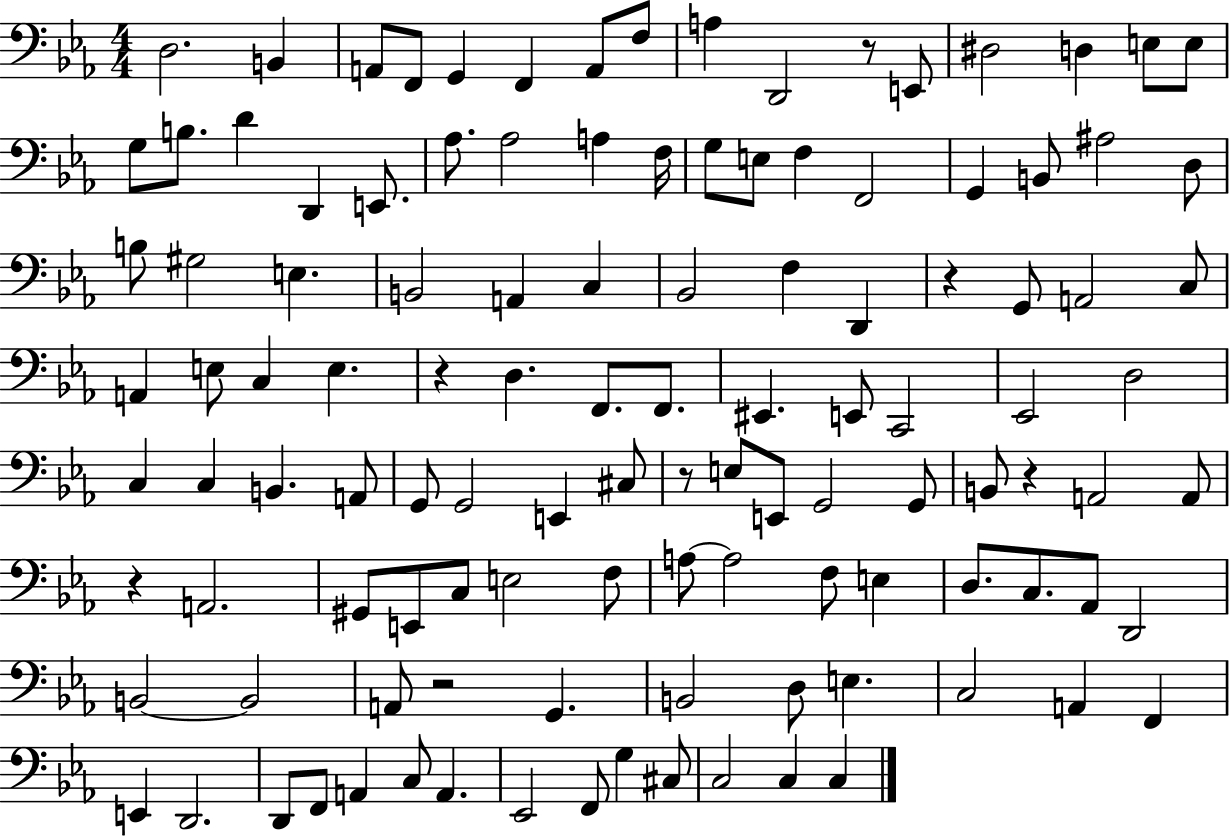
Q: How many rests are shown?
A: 7